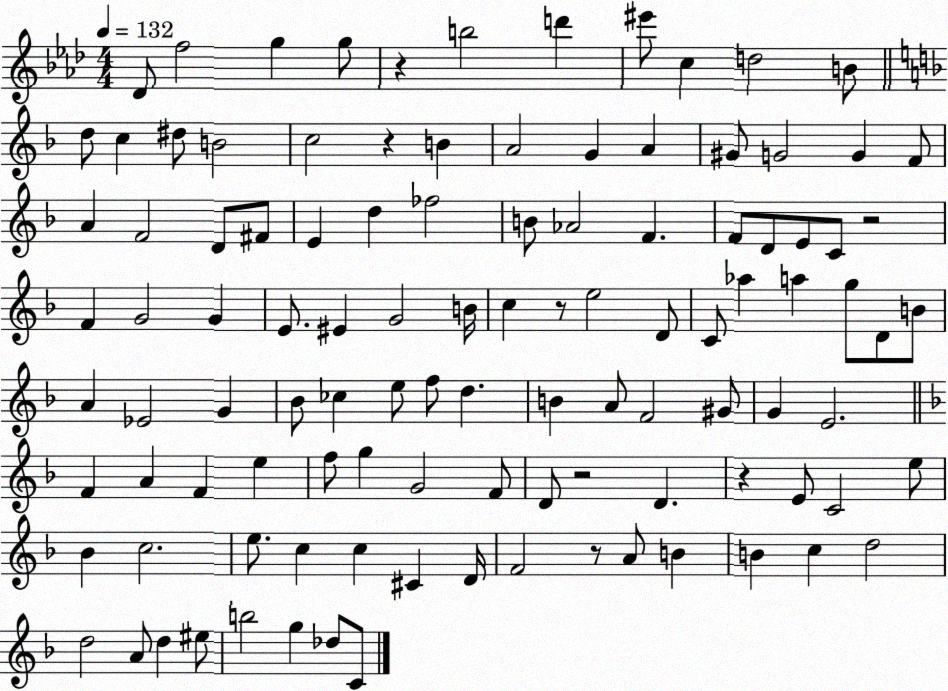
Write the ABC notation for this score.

X:1
T:
M:4/4
L:1/8
Q:1/4=132
K:Ab
D f4 g2 g | z2 =b4 =d'2 | ^e' c2 =d4 =B ||
K:F
d c2 ^d =B4 | c4 z2 =B2 | A4 G2 A2 | ^G =G4 =G2 F |
A2 F4 D ^F | E2 d2 _f4 | =B _A4 F3 | F D E C z4 |
F2 G4 G2 | E3/2 ^E2 G4 =B/2 | c2 z e4 D | C _a2 =a2 g D =B |
A2 _E4 G2 | B _c2 e f d3 | =B2 A F4 ^G | G2 E6 ||
K:F
F2 A2 F2 e2 | f g2 G4 F | D z4 D3 | z2 E C4 e |
B2 c6 | e3/2 c2 c2 ^C2 D/2 | F4 z A =B2 | =B2 c2 d4 |
d4 A d2 ^e | =b4 g2 _d C |]